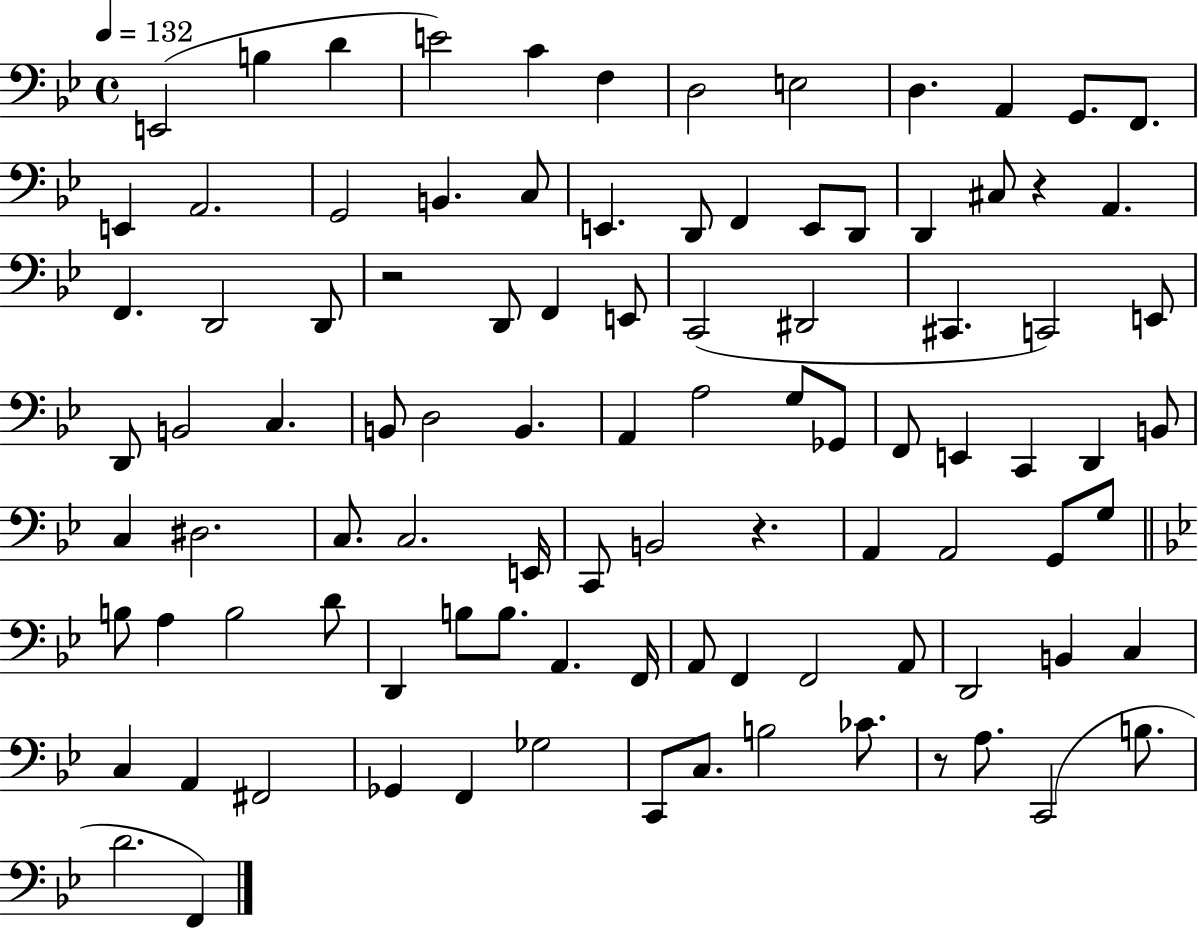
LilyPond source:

{
  \clef bass
  \time 4/4
  \defaultTimeSignature
  \key bes \major
  \tempo 4 = 132
  e,2( b4 d'4 | e'2) c'4 f4 | d2 e2 | d4. a,4 g,8. f,8. | \break e,4 a,2. | g,2 b,4. c8 | e,4. d,8 f,4 e,8 d,8 | d,4 cis8 r4 a,4. | \break f,4. d,2 d,8 | r2 d,8 f,4 e,8 | c,2( dis,2 | cis,4. c,2) e,8 | \break d,8 b,2 c4. | b,8 d2 b,4. | a,4 a2 g8 ges,8 | f,8 e,4 c,4 d,4 b,8 | \break c4 dis2. | c8. c2. e,16 | c,8 b,2 r4. | a,4 a,2 g,8 g8 | \break \bar "||" \break \key bes \major b8 a4 b2 d'8 | d,4 b8 b8. a,4. f,16 | a,8 f,4 f,2 a,8 | d,2 b,4 c4 | \break c4 a,4 fis,2 | ges,4 f,4 ges2 | c,8 c8. b2 ces'8. | r8 a8. c,2( b8. | \break d'2. f,4) | \bar "|."
}